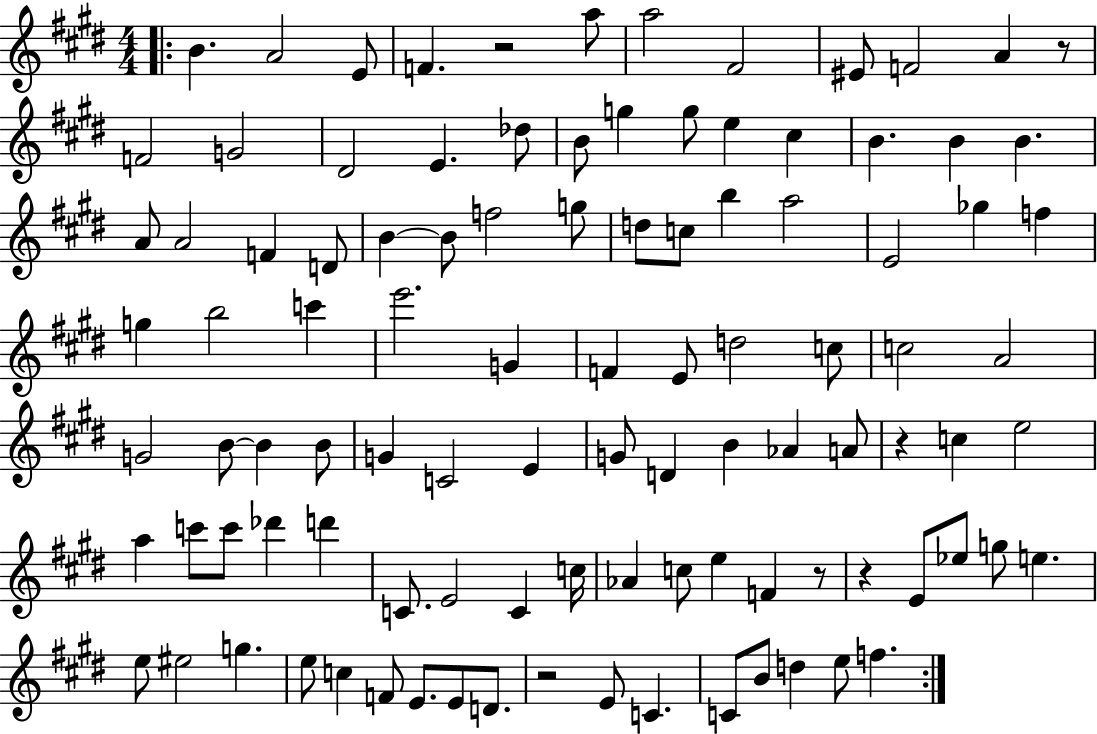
B4/q. A4/h E4/e F4/q. R/h A5/e A5/h F#4/h E#4/e F4/h A4/q R/e F4/h G4/h D#4/h E4/q. Db5/e B4/e G5/q G5/e E5/q C#5/q B4/q. B4/q B4/q. A4/e A4/h F4/q D4/e B4/q B4/e F5/h G5/e D5/e C5/e B5/q A5/h E4/h Gb5/q F5/q G5/q B5/h C6/q E6/h. G4/q F4/q E4/e D5/h C5/e C5/h A4/h G4/h B4/e B4/q B4/e G4/q C4/h E4/q G4/e D4/q B4/q Ab4/q A4/e R/q C5/q E5/h A5/q C6/e C6/e Db6/q D6/q C4/e. E4/h C4/q C5/s Ab4/q C5/e E5/q F4/q R/e R/q E4/e Eb5/e G5/e E5/q. E5/e E#5/h G5/q. E5/e C5/q F4/e E4/e. E4/e D4/e. R/h E4/e C4/q. C4/e B4/e D5/q E5/e F5/q.